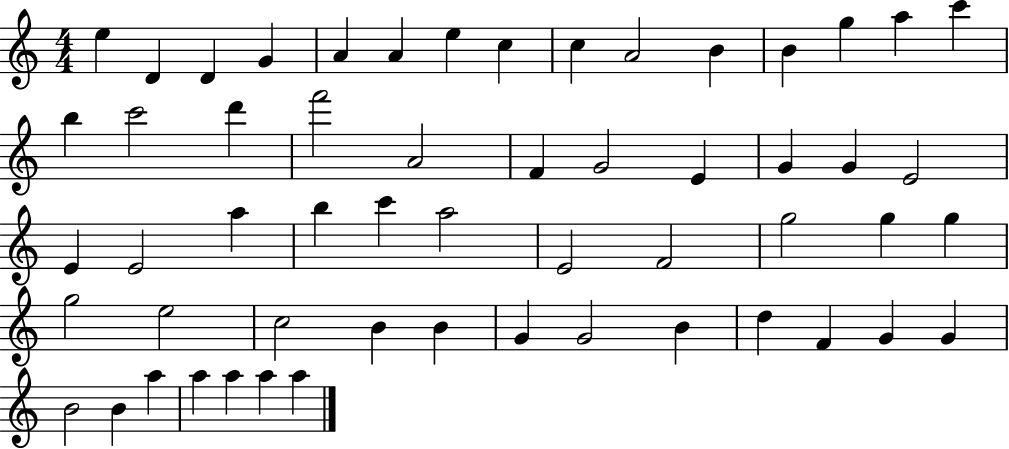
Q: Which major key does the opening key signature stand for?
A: C major